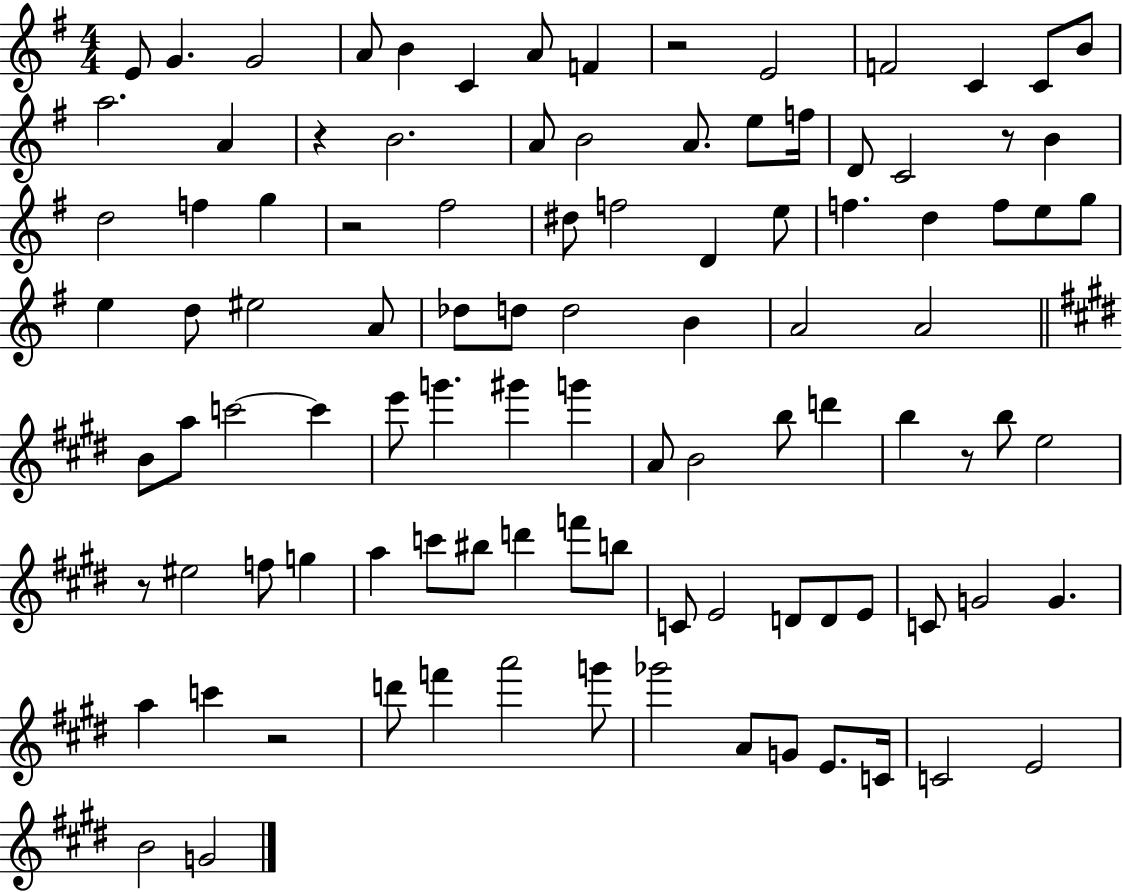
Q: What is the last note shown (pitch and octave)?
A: G4